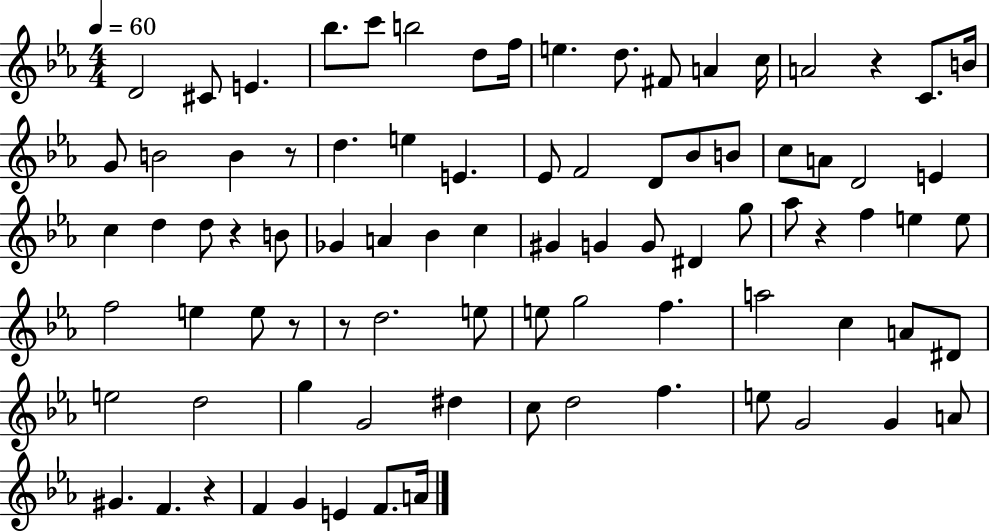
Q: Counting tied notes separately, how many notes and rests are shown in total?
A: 86